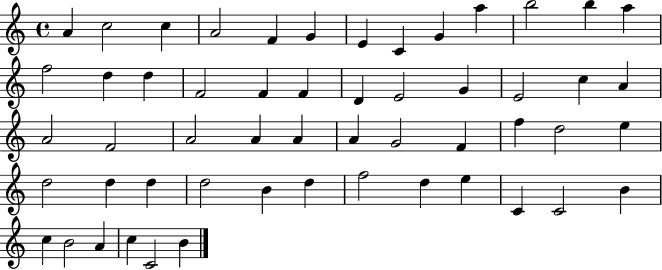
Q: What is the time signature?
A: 4/4